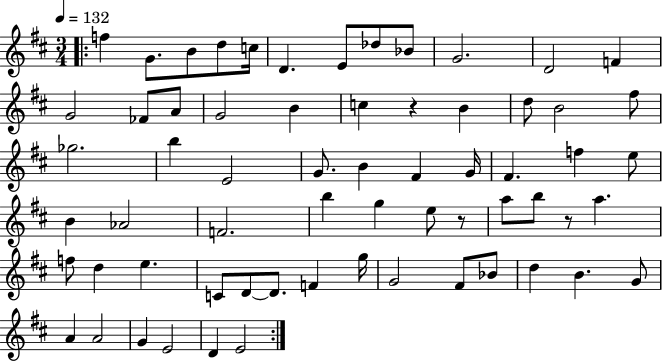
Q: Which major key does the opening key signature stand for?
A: D major